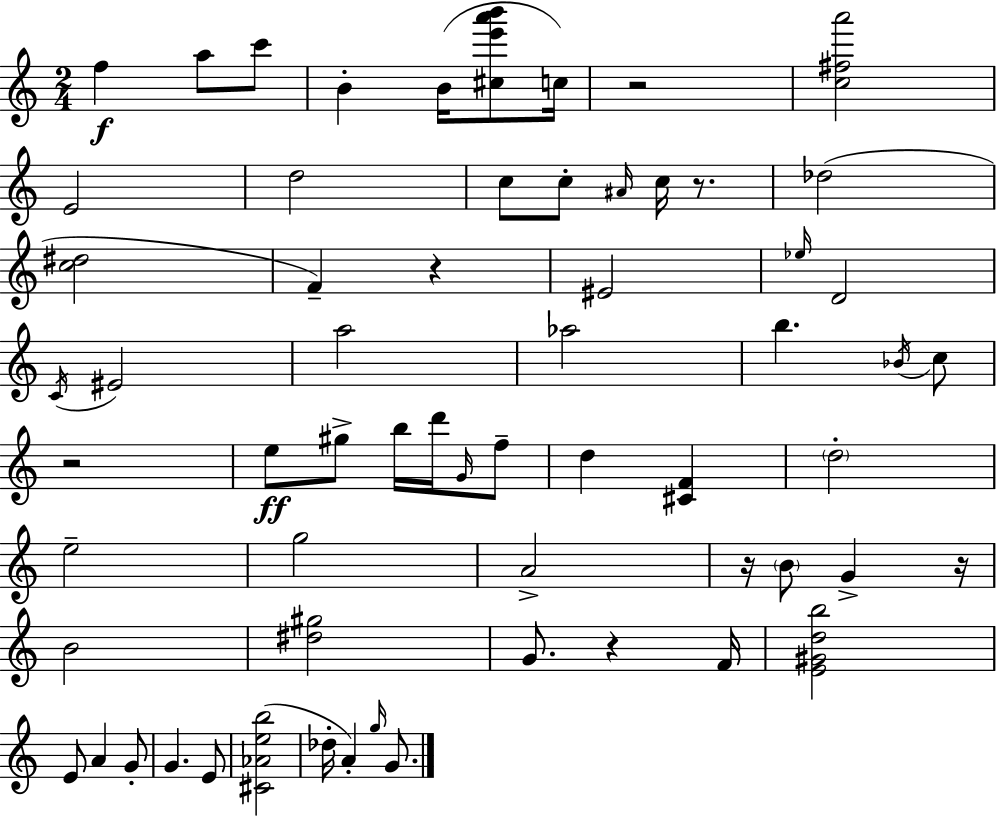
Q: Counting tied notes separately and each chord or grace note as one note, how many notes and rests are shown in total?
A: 63